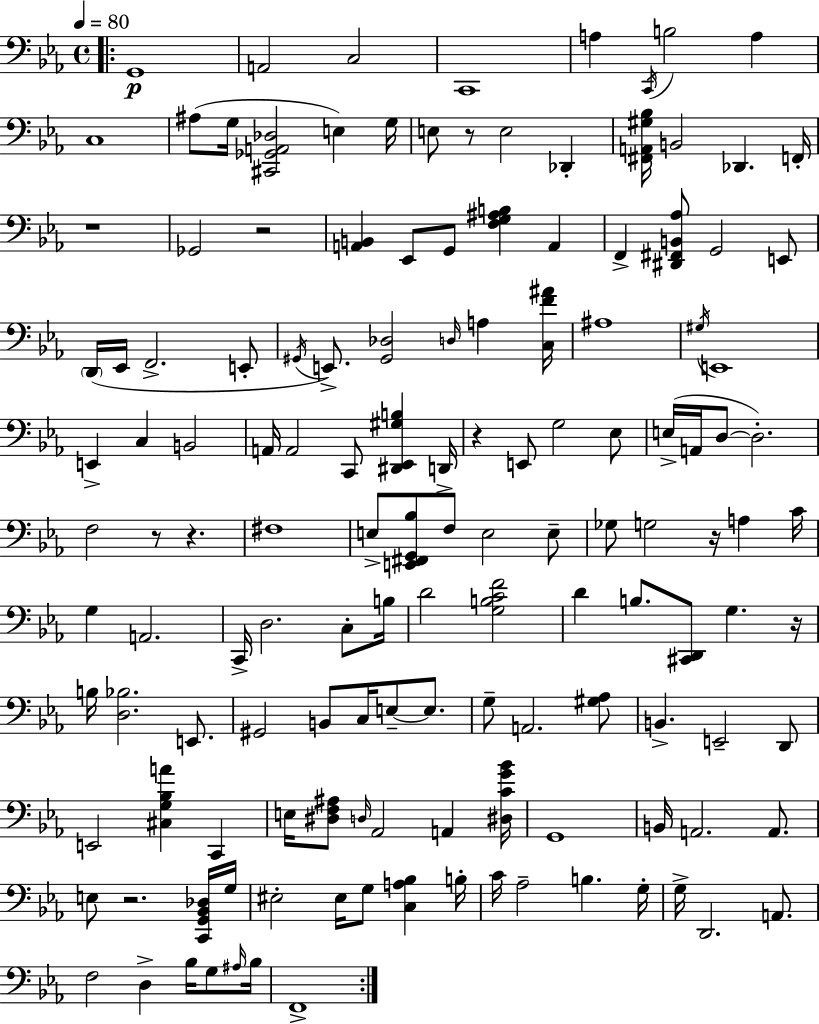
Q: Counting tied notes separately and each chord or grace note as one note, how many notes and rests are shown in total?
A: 140